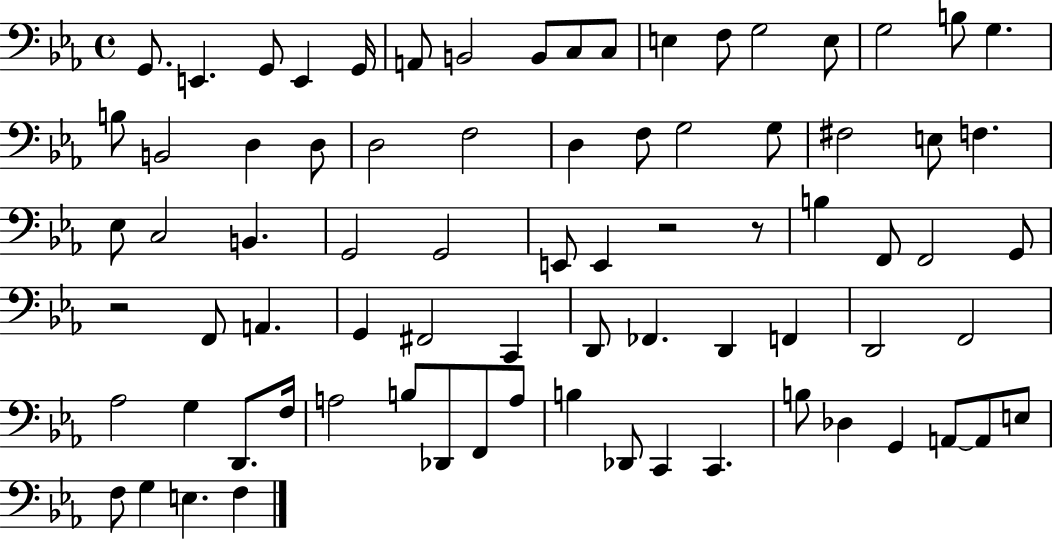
X:1
T:
M:C
L:1/8
K:Eb clef=bass
G,,3/2 =E,,3 G,, =E,,2 G,,/2 | =A,, =B,,4 =B,, C, C, | =E,2 F, G,4 =E, | G,4 =B, G,3 |
=B, =B,,4 D,2 D, | D,4 F,4 | D,2 F, G,4 G, | ^F,4 =E, =F,3 |
E, C,4 =B,,3 | G,,4 G,,4 | =E,, =E,,2 z4 z | =B,2 F,, F,,4 G,, |
z4 F,, =A,,3 | G,,2 ^F,,4 C,,2 | D,, _F,,3 D,,2 =F,,2 | D,,4 F,,4 |
A,4 G,2 D,,3/2 F,/2 | =A,4 =B, _D,, F,, =A, | =B,2 _D,, C,,2 C,,3 | =B, _D,2 G,,2 =A,,- =A,, =E, |
F, G,2 =E,3 F,2 |]